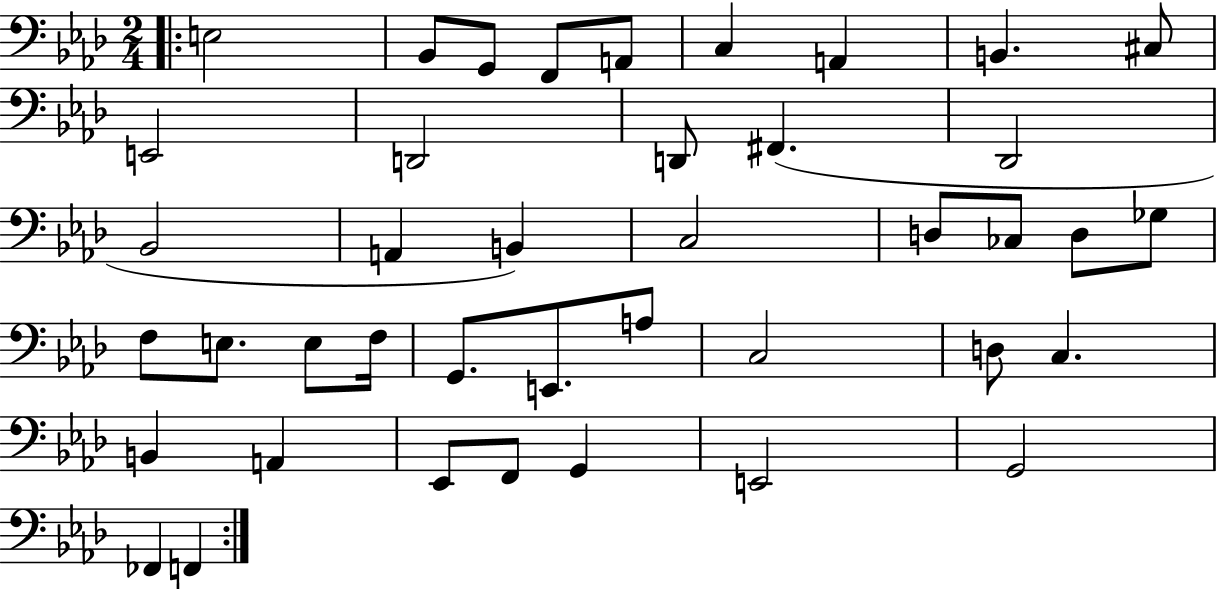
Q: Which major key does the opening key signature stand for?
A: Ab major